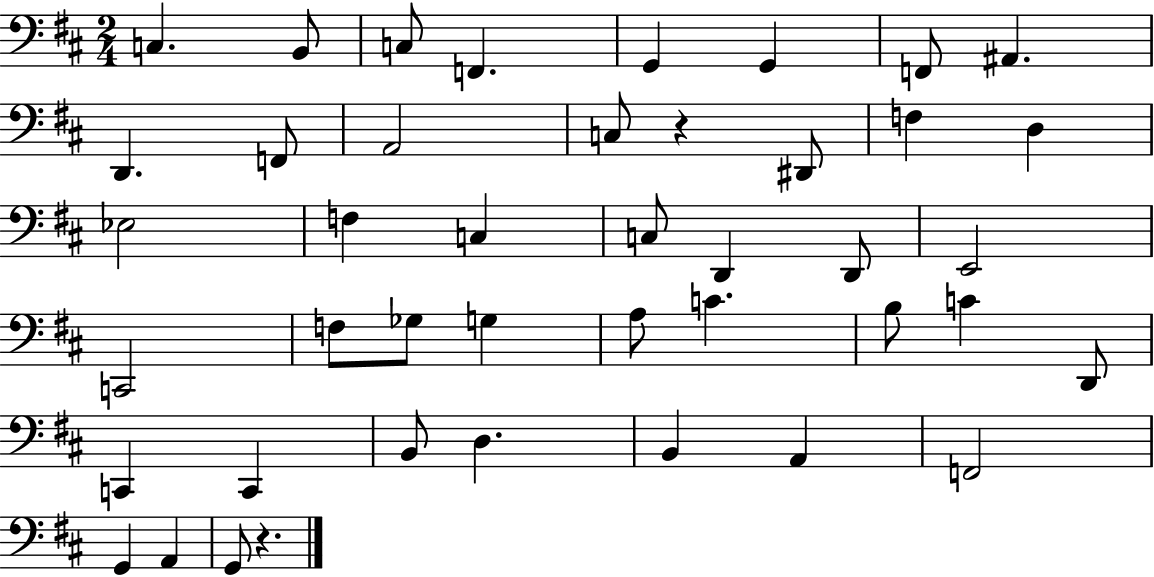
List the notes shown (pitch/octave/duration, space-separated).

C3/q. B2/e C3/e F2/q. G2/q G2/q F2/e A#2/q. D2/q. F2/e A2/h C3/e R/q D#2/e F3/q D3/q Eb3/h F3/q C3/q C3/e D2/q D2/e E2/h C2/h F3/e Gb3/e G3/q A3/e C4/q. B3/e C4/q D2/e C2/q C2/q B2/e D3/q. B2/q A2/q F2/h G2/q A2/q G2/e R/q.